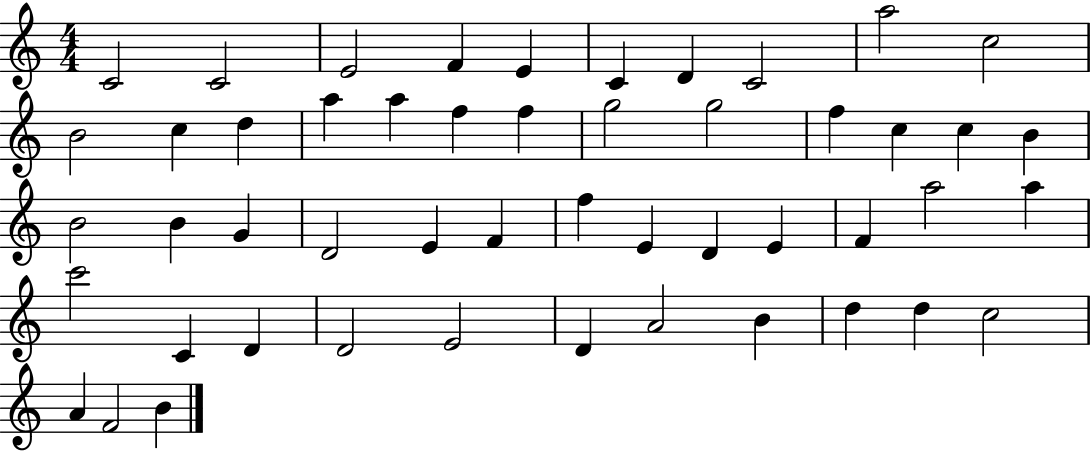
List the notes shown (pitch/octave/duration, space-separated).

C4/h C4/h E4/h F4/q E4/q C4/q D4/q C4/h A5/h C5/h B4/h C5/q D5/q A5/q A5/q F5/q F5/q G5/h G5/h F5/q C5/q C5/q B4/q B4/h B4/q G4/q D4/h E4/q F4/q F5/q E4/q D4/q E4/q F4/q A5/h A5/q C6/h C4/q D4/q D4/h E4/h D4/q A4/h B4/q D5/q D5/q C5/h A4/q F4/h B4/q